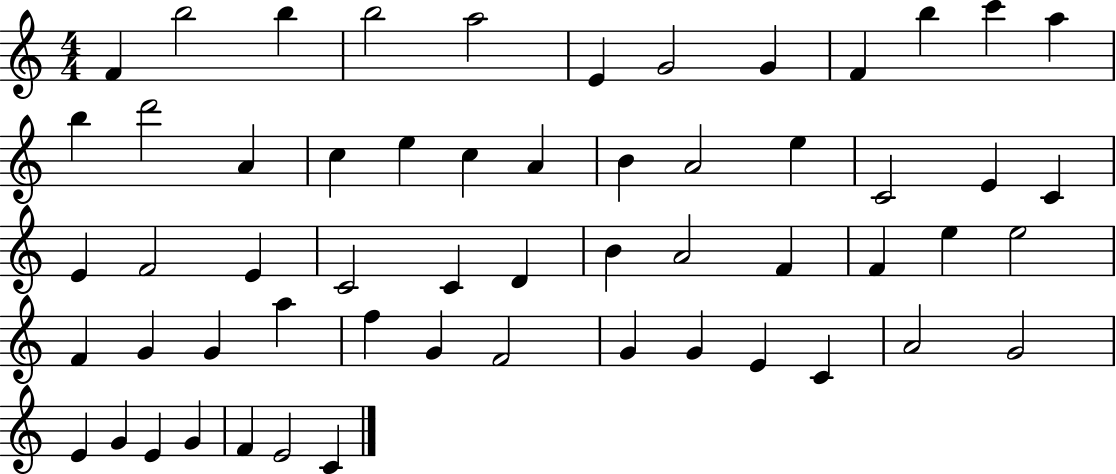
F4/q B5/h B5/q B5/h A5/h E4/q G4/h G4/q F4/q B5/q C6/q A5/q B5/q D6/h A4/q C5/q E5/q C5/q A4/q B4/q A4/h E5/q C4/h E4/q C4/q E4/q F4/h E4/q C4/h C4/q D4/q B4/q A4/h F4/q F4/q E5/q E5/h F4/q G4/q G4/q A5/q F5/q G4/q F4/h G4/q G4/q E4/q C4/q A4/h G4/h E4/q G4/q E4/q G4/q F4/q E4/h C4/q